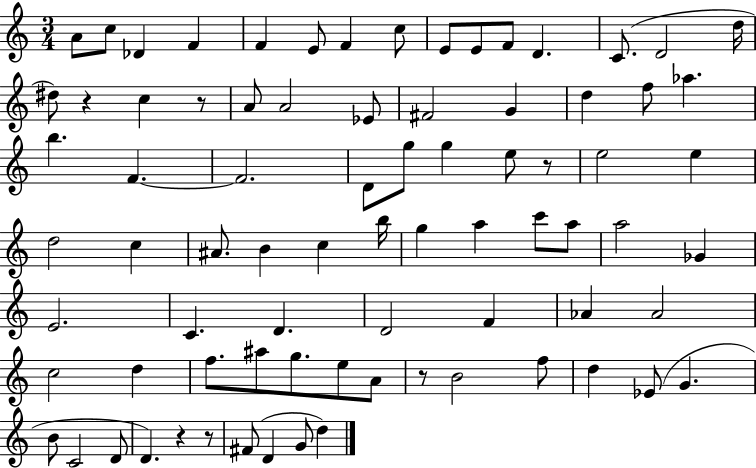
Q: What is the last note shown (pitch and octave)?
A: D5